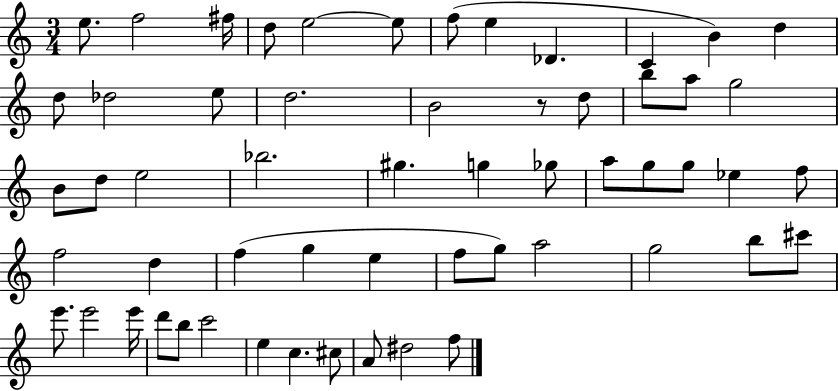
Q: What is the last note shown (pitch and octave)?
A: F5